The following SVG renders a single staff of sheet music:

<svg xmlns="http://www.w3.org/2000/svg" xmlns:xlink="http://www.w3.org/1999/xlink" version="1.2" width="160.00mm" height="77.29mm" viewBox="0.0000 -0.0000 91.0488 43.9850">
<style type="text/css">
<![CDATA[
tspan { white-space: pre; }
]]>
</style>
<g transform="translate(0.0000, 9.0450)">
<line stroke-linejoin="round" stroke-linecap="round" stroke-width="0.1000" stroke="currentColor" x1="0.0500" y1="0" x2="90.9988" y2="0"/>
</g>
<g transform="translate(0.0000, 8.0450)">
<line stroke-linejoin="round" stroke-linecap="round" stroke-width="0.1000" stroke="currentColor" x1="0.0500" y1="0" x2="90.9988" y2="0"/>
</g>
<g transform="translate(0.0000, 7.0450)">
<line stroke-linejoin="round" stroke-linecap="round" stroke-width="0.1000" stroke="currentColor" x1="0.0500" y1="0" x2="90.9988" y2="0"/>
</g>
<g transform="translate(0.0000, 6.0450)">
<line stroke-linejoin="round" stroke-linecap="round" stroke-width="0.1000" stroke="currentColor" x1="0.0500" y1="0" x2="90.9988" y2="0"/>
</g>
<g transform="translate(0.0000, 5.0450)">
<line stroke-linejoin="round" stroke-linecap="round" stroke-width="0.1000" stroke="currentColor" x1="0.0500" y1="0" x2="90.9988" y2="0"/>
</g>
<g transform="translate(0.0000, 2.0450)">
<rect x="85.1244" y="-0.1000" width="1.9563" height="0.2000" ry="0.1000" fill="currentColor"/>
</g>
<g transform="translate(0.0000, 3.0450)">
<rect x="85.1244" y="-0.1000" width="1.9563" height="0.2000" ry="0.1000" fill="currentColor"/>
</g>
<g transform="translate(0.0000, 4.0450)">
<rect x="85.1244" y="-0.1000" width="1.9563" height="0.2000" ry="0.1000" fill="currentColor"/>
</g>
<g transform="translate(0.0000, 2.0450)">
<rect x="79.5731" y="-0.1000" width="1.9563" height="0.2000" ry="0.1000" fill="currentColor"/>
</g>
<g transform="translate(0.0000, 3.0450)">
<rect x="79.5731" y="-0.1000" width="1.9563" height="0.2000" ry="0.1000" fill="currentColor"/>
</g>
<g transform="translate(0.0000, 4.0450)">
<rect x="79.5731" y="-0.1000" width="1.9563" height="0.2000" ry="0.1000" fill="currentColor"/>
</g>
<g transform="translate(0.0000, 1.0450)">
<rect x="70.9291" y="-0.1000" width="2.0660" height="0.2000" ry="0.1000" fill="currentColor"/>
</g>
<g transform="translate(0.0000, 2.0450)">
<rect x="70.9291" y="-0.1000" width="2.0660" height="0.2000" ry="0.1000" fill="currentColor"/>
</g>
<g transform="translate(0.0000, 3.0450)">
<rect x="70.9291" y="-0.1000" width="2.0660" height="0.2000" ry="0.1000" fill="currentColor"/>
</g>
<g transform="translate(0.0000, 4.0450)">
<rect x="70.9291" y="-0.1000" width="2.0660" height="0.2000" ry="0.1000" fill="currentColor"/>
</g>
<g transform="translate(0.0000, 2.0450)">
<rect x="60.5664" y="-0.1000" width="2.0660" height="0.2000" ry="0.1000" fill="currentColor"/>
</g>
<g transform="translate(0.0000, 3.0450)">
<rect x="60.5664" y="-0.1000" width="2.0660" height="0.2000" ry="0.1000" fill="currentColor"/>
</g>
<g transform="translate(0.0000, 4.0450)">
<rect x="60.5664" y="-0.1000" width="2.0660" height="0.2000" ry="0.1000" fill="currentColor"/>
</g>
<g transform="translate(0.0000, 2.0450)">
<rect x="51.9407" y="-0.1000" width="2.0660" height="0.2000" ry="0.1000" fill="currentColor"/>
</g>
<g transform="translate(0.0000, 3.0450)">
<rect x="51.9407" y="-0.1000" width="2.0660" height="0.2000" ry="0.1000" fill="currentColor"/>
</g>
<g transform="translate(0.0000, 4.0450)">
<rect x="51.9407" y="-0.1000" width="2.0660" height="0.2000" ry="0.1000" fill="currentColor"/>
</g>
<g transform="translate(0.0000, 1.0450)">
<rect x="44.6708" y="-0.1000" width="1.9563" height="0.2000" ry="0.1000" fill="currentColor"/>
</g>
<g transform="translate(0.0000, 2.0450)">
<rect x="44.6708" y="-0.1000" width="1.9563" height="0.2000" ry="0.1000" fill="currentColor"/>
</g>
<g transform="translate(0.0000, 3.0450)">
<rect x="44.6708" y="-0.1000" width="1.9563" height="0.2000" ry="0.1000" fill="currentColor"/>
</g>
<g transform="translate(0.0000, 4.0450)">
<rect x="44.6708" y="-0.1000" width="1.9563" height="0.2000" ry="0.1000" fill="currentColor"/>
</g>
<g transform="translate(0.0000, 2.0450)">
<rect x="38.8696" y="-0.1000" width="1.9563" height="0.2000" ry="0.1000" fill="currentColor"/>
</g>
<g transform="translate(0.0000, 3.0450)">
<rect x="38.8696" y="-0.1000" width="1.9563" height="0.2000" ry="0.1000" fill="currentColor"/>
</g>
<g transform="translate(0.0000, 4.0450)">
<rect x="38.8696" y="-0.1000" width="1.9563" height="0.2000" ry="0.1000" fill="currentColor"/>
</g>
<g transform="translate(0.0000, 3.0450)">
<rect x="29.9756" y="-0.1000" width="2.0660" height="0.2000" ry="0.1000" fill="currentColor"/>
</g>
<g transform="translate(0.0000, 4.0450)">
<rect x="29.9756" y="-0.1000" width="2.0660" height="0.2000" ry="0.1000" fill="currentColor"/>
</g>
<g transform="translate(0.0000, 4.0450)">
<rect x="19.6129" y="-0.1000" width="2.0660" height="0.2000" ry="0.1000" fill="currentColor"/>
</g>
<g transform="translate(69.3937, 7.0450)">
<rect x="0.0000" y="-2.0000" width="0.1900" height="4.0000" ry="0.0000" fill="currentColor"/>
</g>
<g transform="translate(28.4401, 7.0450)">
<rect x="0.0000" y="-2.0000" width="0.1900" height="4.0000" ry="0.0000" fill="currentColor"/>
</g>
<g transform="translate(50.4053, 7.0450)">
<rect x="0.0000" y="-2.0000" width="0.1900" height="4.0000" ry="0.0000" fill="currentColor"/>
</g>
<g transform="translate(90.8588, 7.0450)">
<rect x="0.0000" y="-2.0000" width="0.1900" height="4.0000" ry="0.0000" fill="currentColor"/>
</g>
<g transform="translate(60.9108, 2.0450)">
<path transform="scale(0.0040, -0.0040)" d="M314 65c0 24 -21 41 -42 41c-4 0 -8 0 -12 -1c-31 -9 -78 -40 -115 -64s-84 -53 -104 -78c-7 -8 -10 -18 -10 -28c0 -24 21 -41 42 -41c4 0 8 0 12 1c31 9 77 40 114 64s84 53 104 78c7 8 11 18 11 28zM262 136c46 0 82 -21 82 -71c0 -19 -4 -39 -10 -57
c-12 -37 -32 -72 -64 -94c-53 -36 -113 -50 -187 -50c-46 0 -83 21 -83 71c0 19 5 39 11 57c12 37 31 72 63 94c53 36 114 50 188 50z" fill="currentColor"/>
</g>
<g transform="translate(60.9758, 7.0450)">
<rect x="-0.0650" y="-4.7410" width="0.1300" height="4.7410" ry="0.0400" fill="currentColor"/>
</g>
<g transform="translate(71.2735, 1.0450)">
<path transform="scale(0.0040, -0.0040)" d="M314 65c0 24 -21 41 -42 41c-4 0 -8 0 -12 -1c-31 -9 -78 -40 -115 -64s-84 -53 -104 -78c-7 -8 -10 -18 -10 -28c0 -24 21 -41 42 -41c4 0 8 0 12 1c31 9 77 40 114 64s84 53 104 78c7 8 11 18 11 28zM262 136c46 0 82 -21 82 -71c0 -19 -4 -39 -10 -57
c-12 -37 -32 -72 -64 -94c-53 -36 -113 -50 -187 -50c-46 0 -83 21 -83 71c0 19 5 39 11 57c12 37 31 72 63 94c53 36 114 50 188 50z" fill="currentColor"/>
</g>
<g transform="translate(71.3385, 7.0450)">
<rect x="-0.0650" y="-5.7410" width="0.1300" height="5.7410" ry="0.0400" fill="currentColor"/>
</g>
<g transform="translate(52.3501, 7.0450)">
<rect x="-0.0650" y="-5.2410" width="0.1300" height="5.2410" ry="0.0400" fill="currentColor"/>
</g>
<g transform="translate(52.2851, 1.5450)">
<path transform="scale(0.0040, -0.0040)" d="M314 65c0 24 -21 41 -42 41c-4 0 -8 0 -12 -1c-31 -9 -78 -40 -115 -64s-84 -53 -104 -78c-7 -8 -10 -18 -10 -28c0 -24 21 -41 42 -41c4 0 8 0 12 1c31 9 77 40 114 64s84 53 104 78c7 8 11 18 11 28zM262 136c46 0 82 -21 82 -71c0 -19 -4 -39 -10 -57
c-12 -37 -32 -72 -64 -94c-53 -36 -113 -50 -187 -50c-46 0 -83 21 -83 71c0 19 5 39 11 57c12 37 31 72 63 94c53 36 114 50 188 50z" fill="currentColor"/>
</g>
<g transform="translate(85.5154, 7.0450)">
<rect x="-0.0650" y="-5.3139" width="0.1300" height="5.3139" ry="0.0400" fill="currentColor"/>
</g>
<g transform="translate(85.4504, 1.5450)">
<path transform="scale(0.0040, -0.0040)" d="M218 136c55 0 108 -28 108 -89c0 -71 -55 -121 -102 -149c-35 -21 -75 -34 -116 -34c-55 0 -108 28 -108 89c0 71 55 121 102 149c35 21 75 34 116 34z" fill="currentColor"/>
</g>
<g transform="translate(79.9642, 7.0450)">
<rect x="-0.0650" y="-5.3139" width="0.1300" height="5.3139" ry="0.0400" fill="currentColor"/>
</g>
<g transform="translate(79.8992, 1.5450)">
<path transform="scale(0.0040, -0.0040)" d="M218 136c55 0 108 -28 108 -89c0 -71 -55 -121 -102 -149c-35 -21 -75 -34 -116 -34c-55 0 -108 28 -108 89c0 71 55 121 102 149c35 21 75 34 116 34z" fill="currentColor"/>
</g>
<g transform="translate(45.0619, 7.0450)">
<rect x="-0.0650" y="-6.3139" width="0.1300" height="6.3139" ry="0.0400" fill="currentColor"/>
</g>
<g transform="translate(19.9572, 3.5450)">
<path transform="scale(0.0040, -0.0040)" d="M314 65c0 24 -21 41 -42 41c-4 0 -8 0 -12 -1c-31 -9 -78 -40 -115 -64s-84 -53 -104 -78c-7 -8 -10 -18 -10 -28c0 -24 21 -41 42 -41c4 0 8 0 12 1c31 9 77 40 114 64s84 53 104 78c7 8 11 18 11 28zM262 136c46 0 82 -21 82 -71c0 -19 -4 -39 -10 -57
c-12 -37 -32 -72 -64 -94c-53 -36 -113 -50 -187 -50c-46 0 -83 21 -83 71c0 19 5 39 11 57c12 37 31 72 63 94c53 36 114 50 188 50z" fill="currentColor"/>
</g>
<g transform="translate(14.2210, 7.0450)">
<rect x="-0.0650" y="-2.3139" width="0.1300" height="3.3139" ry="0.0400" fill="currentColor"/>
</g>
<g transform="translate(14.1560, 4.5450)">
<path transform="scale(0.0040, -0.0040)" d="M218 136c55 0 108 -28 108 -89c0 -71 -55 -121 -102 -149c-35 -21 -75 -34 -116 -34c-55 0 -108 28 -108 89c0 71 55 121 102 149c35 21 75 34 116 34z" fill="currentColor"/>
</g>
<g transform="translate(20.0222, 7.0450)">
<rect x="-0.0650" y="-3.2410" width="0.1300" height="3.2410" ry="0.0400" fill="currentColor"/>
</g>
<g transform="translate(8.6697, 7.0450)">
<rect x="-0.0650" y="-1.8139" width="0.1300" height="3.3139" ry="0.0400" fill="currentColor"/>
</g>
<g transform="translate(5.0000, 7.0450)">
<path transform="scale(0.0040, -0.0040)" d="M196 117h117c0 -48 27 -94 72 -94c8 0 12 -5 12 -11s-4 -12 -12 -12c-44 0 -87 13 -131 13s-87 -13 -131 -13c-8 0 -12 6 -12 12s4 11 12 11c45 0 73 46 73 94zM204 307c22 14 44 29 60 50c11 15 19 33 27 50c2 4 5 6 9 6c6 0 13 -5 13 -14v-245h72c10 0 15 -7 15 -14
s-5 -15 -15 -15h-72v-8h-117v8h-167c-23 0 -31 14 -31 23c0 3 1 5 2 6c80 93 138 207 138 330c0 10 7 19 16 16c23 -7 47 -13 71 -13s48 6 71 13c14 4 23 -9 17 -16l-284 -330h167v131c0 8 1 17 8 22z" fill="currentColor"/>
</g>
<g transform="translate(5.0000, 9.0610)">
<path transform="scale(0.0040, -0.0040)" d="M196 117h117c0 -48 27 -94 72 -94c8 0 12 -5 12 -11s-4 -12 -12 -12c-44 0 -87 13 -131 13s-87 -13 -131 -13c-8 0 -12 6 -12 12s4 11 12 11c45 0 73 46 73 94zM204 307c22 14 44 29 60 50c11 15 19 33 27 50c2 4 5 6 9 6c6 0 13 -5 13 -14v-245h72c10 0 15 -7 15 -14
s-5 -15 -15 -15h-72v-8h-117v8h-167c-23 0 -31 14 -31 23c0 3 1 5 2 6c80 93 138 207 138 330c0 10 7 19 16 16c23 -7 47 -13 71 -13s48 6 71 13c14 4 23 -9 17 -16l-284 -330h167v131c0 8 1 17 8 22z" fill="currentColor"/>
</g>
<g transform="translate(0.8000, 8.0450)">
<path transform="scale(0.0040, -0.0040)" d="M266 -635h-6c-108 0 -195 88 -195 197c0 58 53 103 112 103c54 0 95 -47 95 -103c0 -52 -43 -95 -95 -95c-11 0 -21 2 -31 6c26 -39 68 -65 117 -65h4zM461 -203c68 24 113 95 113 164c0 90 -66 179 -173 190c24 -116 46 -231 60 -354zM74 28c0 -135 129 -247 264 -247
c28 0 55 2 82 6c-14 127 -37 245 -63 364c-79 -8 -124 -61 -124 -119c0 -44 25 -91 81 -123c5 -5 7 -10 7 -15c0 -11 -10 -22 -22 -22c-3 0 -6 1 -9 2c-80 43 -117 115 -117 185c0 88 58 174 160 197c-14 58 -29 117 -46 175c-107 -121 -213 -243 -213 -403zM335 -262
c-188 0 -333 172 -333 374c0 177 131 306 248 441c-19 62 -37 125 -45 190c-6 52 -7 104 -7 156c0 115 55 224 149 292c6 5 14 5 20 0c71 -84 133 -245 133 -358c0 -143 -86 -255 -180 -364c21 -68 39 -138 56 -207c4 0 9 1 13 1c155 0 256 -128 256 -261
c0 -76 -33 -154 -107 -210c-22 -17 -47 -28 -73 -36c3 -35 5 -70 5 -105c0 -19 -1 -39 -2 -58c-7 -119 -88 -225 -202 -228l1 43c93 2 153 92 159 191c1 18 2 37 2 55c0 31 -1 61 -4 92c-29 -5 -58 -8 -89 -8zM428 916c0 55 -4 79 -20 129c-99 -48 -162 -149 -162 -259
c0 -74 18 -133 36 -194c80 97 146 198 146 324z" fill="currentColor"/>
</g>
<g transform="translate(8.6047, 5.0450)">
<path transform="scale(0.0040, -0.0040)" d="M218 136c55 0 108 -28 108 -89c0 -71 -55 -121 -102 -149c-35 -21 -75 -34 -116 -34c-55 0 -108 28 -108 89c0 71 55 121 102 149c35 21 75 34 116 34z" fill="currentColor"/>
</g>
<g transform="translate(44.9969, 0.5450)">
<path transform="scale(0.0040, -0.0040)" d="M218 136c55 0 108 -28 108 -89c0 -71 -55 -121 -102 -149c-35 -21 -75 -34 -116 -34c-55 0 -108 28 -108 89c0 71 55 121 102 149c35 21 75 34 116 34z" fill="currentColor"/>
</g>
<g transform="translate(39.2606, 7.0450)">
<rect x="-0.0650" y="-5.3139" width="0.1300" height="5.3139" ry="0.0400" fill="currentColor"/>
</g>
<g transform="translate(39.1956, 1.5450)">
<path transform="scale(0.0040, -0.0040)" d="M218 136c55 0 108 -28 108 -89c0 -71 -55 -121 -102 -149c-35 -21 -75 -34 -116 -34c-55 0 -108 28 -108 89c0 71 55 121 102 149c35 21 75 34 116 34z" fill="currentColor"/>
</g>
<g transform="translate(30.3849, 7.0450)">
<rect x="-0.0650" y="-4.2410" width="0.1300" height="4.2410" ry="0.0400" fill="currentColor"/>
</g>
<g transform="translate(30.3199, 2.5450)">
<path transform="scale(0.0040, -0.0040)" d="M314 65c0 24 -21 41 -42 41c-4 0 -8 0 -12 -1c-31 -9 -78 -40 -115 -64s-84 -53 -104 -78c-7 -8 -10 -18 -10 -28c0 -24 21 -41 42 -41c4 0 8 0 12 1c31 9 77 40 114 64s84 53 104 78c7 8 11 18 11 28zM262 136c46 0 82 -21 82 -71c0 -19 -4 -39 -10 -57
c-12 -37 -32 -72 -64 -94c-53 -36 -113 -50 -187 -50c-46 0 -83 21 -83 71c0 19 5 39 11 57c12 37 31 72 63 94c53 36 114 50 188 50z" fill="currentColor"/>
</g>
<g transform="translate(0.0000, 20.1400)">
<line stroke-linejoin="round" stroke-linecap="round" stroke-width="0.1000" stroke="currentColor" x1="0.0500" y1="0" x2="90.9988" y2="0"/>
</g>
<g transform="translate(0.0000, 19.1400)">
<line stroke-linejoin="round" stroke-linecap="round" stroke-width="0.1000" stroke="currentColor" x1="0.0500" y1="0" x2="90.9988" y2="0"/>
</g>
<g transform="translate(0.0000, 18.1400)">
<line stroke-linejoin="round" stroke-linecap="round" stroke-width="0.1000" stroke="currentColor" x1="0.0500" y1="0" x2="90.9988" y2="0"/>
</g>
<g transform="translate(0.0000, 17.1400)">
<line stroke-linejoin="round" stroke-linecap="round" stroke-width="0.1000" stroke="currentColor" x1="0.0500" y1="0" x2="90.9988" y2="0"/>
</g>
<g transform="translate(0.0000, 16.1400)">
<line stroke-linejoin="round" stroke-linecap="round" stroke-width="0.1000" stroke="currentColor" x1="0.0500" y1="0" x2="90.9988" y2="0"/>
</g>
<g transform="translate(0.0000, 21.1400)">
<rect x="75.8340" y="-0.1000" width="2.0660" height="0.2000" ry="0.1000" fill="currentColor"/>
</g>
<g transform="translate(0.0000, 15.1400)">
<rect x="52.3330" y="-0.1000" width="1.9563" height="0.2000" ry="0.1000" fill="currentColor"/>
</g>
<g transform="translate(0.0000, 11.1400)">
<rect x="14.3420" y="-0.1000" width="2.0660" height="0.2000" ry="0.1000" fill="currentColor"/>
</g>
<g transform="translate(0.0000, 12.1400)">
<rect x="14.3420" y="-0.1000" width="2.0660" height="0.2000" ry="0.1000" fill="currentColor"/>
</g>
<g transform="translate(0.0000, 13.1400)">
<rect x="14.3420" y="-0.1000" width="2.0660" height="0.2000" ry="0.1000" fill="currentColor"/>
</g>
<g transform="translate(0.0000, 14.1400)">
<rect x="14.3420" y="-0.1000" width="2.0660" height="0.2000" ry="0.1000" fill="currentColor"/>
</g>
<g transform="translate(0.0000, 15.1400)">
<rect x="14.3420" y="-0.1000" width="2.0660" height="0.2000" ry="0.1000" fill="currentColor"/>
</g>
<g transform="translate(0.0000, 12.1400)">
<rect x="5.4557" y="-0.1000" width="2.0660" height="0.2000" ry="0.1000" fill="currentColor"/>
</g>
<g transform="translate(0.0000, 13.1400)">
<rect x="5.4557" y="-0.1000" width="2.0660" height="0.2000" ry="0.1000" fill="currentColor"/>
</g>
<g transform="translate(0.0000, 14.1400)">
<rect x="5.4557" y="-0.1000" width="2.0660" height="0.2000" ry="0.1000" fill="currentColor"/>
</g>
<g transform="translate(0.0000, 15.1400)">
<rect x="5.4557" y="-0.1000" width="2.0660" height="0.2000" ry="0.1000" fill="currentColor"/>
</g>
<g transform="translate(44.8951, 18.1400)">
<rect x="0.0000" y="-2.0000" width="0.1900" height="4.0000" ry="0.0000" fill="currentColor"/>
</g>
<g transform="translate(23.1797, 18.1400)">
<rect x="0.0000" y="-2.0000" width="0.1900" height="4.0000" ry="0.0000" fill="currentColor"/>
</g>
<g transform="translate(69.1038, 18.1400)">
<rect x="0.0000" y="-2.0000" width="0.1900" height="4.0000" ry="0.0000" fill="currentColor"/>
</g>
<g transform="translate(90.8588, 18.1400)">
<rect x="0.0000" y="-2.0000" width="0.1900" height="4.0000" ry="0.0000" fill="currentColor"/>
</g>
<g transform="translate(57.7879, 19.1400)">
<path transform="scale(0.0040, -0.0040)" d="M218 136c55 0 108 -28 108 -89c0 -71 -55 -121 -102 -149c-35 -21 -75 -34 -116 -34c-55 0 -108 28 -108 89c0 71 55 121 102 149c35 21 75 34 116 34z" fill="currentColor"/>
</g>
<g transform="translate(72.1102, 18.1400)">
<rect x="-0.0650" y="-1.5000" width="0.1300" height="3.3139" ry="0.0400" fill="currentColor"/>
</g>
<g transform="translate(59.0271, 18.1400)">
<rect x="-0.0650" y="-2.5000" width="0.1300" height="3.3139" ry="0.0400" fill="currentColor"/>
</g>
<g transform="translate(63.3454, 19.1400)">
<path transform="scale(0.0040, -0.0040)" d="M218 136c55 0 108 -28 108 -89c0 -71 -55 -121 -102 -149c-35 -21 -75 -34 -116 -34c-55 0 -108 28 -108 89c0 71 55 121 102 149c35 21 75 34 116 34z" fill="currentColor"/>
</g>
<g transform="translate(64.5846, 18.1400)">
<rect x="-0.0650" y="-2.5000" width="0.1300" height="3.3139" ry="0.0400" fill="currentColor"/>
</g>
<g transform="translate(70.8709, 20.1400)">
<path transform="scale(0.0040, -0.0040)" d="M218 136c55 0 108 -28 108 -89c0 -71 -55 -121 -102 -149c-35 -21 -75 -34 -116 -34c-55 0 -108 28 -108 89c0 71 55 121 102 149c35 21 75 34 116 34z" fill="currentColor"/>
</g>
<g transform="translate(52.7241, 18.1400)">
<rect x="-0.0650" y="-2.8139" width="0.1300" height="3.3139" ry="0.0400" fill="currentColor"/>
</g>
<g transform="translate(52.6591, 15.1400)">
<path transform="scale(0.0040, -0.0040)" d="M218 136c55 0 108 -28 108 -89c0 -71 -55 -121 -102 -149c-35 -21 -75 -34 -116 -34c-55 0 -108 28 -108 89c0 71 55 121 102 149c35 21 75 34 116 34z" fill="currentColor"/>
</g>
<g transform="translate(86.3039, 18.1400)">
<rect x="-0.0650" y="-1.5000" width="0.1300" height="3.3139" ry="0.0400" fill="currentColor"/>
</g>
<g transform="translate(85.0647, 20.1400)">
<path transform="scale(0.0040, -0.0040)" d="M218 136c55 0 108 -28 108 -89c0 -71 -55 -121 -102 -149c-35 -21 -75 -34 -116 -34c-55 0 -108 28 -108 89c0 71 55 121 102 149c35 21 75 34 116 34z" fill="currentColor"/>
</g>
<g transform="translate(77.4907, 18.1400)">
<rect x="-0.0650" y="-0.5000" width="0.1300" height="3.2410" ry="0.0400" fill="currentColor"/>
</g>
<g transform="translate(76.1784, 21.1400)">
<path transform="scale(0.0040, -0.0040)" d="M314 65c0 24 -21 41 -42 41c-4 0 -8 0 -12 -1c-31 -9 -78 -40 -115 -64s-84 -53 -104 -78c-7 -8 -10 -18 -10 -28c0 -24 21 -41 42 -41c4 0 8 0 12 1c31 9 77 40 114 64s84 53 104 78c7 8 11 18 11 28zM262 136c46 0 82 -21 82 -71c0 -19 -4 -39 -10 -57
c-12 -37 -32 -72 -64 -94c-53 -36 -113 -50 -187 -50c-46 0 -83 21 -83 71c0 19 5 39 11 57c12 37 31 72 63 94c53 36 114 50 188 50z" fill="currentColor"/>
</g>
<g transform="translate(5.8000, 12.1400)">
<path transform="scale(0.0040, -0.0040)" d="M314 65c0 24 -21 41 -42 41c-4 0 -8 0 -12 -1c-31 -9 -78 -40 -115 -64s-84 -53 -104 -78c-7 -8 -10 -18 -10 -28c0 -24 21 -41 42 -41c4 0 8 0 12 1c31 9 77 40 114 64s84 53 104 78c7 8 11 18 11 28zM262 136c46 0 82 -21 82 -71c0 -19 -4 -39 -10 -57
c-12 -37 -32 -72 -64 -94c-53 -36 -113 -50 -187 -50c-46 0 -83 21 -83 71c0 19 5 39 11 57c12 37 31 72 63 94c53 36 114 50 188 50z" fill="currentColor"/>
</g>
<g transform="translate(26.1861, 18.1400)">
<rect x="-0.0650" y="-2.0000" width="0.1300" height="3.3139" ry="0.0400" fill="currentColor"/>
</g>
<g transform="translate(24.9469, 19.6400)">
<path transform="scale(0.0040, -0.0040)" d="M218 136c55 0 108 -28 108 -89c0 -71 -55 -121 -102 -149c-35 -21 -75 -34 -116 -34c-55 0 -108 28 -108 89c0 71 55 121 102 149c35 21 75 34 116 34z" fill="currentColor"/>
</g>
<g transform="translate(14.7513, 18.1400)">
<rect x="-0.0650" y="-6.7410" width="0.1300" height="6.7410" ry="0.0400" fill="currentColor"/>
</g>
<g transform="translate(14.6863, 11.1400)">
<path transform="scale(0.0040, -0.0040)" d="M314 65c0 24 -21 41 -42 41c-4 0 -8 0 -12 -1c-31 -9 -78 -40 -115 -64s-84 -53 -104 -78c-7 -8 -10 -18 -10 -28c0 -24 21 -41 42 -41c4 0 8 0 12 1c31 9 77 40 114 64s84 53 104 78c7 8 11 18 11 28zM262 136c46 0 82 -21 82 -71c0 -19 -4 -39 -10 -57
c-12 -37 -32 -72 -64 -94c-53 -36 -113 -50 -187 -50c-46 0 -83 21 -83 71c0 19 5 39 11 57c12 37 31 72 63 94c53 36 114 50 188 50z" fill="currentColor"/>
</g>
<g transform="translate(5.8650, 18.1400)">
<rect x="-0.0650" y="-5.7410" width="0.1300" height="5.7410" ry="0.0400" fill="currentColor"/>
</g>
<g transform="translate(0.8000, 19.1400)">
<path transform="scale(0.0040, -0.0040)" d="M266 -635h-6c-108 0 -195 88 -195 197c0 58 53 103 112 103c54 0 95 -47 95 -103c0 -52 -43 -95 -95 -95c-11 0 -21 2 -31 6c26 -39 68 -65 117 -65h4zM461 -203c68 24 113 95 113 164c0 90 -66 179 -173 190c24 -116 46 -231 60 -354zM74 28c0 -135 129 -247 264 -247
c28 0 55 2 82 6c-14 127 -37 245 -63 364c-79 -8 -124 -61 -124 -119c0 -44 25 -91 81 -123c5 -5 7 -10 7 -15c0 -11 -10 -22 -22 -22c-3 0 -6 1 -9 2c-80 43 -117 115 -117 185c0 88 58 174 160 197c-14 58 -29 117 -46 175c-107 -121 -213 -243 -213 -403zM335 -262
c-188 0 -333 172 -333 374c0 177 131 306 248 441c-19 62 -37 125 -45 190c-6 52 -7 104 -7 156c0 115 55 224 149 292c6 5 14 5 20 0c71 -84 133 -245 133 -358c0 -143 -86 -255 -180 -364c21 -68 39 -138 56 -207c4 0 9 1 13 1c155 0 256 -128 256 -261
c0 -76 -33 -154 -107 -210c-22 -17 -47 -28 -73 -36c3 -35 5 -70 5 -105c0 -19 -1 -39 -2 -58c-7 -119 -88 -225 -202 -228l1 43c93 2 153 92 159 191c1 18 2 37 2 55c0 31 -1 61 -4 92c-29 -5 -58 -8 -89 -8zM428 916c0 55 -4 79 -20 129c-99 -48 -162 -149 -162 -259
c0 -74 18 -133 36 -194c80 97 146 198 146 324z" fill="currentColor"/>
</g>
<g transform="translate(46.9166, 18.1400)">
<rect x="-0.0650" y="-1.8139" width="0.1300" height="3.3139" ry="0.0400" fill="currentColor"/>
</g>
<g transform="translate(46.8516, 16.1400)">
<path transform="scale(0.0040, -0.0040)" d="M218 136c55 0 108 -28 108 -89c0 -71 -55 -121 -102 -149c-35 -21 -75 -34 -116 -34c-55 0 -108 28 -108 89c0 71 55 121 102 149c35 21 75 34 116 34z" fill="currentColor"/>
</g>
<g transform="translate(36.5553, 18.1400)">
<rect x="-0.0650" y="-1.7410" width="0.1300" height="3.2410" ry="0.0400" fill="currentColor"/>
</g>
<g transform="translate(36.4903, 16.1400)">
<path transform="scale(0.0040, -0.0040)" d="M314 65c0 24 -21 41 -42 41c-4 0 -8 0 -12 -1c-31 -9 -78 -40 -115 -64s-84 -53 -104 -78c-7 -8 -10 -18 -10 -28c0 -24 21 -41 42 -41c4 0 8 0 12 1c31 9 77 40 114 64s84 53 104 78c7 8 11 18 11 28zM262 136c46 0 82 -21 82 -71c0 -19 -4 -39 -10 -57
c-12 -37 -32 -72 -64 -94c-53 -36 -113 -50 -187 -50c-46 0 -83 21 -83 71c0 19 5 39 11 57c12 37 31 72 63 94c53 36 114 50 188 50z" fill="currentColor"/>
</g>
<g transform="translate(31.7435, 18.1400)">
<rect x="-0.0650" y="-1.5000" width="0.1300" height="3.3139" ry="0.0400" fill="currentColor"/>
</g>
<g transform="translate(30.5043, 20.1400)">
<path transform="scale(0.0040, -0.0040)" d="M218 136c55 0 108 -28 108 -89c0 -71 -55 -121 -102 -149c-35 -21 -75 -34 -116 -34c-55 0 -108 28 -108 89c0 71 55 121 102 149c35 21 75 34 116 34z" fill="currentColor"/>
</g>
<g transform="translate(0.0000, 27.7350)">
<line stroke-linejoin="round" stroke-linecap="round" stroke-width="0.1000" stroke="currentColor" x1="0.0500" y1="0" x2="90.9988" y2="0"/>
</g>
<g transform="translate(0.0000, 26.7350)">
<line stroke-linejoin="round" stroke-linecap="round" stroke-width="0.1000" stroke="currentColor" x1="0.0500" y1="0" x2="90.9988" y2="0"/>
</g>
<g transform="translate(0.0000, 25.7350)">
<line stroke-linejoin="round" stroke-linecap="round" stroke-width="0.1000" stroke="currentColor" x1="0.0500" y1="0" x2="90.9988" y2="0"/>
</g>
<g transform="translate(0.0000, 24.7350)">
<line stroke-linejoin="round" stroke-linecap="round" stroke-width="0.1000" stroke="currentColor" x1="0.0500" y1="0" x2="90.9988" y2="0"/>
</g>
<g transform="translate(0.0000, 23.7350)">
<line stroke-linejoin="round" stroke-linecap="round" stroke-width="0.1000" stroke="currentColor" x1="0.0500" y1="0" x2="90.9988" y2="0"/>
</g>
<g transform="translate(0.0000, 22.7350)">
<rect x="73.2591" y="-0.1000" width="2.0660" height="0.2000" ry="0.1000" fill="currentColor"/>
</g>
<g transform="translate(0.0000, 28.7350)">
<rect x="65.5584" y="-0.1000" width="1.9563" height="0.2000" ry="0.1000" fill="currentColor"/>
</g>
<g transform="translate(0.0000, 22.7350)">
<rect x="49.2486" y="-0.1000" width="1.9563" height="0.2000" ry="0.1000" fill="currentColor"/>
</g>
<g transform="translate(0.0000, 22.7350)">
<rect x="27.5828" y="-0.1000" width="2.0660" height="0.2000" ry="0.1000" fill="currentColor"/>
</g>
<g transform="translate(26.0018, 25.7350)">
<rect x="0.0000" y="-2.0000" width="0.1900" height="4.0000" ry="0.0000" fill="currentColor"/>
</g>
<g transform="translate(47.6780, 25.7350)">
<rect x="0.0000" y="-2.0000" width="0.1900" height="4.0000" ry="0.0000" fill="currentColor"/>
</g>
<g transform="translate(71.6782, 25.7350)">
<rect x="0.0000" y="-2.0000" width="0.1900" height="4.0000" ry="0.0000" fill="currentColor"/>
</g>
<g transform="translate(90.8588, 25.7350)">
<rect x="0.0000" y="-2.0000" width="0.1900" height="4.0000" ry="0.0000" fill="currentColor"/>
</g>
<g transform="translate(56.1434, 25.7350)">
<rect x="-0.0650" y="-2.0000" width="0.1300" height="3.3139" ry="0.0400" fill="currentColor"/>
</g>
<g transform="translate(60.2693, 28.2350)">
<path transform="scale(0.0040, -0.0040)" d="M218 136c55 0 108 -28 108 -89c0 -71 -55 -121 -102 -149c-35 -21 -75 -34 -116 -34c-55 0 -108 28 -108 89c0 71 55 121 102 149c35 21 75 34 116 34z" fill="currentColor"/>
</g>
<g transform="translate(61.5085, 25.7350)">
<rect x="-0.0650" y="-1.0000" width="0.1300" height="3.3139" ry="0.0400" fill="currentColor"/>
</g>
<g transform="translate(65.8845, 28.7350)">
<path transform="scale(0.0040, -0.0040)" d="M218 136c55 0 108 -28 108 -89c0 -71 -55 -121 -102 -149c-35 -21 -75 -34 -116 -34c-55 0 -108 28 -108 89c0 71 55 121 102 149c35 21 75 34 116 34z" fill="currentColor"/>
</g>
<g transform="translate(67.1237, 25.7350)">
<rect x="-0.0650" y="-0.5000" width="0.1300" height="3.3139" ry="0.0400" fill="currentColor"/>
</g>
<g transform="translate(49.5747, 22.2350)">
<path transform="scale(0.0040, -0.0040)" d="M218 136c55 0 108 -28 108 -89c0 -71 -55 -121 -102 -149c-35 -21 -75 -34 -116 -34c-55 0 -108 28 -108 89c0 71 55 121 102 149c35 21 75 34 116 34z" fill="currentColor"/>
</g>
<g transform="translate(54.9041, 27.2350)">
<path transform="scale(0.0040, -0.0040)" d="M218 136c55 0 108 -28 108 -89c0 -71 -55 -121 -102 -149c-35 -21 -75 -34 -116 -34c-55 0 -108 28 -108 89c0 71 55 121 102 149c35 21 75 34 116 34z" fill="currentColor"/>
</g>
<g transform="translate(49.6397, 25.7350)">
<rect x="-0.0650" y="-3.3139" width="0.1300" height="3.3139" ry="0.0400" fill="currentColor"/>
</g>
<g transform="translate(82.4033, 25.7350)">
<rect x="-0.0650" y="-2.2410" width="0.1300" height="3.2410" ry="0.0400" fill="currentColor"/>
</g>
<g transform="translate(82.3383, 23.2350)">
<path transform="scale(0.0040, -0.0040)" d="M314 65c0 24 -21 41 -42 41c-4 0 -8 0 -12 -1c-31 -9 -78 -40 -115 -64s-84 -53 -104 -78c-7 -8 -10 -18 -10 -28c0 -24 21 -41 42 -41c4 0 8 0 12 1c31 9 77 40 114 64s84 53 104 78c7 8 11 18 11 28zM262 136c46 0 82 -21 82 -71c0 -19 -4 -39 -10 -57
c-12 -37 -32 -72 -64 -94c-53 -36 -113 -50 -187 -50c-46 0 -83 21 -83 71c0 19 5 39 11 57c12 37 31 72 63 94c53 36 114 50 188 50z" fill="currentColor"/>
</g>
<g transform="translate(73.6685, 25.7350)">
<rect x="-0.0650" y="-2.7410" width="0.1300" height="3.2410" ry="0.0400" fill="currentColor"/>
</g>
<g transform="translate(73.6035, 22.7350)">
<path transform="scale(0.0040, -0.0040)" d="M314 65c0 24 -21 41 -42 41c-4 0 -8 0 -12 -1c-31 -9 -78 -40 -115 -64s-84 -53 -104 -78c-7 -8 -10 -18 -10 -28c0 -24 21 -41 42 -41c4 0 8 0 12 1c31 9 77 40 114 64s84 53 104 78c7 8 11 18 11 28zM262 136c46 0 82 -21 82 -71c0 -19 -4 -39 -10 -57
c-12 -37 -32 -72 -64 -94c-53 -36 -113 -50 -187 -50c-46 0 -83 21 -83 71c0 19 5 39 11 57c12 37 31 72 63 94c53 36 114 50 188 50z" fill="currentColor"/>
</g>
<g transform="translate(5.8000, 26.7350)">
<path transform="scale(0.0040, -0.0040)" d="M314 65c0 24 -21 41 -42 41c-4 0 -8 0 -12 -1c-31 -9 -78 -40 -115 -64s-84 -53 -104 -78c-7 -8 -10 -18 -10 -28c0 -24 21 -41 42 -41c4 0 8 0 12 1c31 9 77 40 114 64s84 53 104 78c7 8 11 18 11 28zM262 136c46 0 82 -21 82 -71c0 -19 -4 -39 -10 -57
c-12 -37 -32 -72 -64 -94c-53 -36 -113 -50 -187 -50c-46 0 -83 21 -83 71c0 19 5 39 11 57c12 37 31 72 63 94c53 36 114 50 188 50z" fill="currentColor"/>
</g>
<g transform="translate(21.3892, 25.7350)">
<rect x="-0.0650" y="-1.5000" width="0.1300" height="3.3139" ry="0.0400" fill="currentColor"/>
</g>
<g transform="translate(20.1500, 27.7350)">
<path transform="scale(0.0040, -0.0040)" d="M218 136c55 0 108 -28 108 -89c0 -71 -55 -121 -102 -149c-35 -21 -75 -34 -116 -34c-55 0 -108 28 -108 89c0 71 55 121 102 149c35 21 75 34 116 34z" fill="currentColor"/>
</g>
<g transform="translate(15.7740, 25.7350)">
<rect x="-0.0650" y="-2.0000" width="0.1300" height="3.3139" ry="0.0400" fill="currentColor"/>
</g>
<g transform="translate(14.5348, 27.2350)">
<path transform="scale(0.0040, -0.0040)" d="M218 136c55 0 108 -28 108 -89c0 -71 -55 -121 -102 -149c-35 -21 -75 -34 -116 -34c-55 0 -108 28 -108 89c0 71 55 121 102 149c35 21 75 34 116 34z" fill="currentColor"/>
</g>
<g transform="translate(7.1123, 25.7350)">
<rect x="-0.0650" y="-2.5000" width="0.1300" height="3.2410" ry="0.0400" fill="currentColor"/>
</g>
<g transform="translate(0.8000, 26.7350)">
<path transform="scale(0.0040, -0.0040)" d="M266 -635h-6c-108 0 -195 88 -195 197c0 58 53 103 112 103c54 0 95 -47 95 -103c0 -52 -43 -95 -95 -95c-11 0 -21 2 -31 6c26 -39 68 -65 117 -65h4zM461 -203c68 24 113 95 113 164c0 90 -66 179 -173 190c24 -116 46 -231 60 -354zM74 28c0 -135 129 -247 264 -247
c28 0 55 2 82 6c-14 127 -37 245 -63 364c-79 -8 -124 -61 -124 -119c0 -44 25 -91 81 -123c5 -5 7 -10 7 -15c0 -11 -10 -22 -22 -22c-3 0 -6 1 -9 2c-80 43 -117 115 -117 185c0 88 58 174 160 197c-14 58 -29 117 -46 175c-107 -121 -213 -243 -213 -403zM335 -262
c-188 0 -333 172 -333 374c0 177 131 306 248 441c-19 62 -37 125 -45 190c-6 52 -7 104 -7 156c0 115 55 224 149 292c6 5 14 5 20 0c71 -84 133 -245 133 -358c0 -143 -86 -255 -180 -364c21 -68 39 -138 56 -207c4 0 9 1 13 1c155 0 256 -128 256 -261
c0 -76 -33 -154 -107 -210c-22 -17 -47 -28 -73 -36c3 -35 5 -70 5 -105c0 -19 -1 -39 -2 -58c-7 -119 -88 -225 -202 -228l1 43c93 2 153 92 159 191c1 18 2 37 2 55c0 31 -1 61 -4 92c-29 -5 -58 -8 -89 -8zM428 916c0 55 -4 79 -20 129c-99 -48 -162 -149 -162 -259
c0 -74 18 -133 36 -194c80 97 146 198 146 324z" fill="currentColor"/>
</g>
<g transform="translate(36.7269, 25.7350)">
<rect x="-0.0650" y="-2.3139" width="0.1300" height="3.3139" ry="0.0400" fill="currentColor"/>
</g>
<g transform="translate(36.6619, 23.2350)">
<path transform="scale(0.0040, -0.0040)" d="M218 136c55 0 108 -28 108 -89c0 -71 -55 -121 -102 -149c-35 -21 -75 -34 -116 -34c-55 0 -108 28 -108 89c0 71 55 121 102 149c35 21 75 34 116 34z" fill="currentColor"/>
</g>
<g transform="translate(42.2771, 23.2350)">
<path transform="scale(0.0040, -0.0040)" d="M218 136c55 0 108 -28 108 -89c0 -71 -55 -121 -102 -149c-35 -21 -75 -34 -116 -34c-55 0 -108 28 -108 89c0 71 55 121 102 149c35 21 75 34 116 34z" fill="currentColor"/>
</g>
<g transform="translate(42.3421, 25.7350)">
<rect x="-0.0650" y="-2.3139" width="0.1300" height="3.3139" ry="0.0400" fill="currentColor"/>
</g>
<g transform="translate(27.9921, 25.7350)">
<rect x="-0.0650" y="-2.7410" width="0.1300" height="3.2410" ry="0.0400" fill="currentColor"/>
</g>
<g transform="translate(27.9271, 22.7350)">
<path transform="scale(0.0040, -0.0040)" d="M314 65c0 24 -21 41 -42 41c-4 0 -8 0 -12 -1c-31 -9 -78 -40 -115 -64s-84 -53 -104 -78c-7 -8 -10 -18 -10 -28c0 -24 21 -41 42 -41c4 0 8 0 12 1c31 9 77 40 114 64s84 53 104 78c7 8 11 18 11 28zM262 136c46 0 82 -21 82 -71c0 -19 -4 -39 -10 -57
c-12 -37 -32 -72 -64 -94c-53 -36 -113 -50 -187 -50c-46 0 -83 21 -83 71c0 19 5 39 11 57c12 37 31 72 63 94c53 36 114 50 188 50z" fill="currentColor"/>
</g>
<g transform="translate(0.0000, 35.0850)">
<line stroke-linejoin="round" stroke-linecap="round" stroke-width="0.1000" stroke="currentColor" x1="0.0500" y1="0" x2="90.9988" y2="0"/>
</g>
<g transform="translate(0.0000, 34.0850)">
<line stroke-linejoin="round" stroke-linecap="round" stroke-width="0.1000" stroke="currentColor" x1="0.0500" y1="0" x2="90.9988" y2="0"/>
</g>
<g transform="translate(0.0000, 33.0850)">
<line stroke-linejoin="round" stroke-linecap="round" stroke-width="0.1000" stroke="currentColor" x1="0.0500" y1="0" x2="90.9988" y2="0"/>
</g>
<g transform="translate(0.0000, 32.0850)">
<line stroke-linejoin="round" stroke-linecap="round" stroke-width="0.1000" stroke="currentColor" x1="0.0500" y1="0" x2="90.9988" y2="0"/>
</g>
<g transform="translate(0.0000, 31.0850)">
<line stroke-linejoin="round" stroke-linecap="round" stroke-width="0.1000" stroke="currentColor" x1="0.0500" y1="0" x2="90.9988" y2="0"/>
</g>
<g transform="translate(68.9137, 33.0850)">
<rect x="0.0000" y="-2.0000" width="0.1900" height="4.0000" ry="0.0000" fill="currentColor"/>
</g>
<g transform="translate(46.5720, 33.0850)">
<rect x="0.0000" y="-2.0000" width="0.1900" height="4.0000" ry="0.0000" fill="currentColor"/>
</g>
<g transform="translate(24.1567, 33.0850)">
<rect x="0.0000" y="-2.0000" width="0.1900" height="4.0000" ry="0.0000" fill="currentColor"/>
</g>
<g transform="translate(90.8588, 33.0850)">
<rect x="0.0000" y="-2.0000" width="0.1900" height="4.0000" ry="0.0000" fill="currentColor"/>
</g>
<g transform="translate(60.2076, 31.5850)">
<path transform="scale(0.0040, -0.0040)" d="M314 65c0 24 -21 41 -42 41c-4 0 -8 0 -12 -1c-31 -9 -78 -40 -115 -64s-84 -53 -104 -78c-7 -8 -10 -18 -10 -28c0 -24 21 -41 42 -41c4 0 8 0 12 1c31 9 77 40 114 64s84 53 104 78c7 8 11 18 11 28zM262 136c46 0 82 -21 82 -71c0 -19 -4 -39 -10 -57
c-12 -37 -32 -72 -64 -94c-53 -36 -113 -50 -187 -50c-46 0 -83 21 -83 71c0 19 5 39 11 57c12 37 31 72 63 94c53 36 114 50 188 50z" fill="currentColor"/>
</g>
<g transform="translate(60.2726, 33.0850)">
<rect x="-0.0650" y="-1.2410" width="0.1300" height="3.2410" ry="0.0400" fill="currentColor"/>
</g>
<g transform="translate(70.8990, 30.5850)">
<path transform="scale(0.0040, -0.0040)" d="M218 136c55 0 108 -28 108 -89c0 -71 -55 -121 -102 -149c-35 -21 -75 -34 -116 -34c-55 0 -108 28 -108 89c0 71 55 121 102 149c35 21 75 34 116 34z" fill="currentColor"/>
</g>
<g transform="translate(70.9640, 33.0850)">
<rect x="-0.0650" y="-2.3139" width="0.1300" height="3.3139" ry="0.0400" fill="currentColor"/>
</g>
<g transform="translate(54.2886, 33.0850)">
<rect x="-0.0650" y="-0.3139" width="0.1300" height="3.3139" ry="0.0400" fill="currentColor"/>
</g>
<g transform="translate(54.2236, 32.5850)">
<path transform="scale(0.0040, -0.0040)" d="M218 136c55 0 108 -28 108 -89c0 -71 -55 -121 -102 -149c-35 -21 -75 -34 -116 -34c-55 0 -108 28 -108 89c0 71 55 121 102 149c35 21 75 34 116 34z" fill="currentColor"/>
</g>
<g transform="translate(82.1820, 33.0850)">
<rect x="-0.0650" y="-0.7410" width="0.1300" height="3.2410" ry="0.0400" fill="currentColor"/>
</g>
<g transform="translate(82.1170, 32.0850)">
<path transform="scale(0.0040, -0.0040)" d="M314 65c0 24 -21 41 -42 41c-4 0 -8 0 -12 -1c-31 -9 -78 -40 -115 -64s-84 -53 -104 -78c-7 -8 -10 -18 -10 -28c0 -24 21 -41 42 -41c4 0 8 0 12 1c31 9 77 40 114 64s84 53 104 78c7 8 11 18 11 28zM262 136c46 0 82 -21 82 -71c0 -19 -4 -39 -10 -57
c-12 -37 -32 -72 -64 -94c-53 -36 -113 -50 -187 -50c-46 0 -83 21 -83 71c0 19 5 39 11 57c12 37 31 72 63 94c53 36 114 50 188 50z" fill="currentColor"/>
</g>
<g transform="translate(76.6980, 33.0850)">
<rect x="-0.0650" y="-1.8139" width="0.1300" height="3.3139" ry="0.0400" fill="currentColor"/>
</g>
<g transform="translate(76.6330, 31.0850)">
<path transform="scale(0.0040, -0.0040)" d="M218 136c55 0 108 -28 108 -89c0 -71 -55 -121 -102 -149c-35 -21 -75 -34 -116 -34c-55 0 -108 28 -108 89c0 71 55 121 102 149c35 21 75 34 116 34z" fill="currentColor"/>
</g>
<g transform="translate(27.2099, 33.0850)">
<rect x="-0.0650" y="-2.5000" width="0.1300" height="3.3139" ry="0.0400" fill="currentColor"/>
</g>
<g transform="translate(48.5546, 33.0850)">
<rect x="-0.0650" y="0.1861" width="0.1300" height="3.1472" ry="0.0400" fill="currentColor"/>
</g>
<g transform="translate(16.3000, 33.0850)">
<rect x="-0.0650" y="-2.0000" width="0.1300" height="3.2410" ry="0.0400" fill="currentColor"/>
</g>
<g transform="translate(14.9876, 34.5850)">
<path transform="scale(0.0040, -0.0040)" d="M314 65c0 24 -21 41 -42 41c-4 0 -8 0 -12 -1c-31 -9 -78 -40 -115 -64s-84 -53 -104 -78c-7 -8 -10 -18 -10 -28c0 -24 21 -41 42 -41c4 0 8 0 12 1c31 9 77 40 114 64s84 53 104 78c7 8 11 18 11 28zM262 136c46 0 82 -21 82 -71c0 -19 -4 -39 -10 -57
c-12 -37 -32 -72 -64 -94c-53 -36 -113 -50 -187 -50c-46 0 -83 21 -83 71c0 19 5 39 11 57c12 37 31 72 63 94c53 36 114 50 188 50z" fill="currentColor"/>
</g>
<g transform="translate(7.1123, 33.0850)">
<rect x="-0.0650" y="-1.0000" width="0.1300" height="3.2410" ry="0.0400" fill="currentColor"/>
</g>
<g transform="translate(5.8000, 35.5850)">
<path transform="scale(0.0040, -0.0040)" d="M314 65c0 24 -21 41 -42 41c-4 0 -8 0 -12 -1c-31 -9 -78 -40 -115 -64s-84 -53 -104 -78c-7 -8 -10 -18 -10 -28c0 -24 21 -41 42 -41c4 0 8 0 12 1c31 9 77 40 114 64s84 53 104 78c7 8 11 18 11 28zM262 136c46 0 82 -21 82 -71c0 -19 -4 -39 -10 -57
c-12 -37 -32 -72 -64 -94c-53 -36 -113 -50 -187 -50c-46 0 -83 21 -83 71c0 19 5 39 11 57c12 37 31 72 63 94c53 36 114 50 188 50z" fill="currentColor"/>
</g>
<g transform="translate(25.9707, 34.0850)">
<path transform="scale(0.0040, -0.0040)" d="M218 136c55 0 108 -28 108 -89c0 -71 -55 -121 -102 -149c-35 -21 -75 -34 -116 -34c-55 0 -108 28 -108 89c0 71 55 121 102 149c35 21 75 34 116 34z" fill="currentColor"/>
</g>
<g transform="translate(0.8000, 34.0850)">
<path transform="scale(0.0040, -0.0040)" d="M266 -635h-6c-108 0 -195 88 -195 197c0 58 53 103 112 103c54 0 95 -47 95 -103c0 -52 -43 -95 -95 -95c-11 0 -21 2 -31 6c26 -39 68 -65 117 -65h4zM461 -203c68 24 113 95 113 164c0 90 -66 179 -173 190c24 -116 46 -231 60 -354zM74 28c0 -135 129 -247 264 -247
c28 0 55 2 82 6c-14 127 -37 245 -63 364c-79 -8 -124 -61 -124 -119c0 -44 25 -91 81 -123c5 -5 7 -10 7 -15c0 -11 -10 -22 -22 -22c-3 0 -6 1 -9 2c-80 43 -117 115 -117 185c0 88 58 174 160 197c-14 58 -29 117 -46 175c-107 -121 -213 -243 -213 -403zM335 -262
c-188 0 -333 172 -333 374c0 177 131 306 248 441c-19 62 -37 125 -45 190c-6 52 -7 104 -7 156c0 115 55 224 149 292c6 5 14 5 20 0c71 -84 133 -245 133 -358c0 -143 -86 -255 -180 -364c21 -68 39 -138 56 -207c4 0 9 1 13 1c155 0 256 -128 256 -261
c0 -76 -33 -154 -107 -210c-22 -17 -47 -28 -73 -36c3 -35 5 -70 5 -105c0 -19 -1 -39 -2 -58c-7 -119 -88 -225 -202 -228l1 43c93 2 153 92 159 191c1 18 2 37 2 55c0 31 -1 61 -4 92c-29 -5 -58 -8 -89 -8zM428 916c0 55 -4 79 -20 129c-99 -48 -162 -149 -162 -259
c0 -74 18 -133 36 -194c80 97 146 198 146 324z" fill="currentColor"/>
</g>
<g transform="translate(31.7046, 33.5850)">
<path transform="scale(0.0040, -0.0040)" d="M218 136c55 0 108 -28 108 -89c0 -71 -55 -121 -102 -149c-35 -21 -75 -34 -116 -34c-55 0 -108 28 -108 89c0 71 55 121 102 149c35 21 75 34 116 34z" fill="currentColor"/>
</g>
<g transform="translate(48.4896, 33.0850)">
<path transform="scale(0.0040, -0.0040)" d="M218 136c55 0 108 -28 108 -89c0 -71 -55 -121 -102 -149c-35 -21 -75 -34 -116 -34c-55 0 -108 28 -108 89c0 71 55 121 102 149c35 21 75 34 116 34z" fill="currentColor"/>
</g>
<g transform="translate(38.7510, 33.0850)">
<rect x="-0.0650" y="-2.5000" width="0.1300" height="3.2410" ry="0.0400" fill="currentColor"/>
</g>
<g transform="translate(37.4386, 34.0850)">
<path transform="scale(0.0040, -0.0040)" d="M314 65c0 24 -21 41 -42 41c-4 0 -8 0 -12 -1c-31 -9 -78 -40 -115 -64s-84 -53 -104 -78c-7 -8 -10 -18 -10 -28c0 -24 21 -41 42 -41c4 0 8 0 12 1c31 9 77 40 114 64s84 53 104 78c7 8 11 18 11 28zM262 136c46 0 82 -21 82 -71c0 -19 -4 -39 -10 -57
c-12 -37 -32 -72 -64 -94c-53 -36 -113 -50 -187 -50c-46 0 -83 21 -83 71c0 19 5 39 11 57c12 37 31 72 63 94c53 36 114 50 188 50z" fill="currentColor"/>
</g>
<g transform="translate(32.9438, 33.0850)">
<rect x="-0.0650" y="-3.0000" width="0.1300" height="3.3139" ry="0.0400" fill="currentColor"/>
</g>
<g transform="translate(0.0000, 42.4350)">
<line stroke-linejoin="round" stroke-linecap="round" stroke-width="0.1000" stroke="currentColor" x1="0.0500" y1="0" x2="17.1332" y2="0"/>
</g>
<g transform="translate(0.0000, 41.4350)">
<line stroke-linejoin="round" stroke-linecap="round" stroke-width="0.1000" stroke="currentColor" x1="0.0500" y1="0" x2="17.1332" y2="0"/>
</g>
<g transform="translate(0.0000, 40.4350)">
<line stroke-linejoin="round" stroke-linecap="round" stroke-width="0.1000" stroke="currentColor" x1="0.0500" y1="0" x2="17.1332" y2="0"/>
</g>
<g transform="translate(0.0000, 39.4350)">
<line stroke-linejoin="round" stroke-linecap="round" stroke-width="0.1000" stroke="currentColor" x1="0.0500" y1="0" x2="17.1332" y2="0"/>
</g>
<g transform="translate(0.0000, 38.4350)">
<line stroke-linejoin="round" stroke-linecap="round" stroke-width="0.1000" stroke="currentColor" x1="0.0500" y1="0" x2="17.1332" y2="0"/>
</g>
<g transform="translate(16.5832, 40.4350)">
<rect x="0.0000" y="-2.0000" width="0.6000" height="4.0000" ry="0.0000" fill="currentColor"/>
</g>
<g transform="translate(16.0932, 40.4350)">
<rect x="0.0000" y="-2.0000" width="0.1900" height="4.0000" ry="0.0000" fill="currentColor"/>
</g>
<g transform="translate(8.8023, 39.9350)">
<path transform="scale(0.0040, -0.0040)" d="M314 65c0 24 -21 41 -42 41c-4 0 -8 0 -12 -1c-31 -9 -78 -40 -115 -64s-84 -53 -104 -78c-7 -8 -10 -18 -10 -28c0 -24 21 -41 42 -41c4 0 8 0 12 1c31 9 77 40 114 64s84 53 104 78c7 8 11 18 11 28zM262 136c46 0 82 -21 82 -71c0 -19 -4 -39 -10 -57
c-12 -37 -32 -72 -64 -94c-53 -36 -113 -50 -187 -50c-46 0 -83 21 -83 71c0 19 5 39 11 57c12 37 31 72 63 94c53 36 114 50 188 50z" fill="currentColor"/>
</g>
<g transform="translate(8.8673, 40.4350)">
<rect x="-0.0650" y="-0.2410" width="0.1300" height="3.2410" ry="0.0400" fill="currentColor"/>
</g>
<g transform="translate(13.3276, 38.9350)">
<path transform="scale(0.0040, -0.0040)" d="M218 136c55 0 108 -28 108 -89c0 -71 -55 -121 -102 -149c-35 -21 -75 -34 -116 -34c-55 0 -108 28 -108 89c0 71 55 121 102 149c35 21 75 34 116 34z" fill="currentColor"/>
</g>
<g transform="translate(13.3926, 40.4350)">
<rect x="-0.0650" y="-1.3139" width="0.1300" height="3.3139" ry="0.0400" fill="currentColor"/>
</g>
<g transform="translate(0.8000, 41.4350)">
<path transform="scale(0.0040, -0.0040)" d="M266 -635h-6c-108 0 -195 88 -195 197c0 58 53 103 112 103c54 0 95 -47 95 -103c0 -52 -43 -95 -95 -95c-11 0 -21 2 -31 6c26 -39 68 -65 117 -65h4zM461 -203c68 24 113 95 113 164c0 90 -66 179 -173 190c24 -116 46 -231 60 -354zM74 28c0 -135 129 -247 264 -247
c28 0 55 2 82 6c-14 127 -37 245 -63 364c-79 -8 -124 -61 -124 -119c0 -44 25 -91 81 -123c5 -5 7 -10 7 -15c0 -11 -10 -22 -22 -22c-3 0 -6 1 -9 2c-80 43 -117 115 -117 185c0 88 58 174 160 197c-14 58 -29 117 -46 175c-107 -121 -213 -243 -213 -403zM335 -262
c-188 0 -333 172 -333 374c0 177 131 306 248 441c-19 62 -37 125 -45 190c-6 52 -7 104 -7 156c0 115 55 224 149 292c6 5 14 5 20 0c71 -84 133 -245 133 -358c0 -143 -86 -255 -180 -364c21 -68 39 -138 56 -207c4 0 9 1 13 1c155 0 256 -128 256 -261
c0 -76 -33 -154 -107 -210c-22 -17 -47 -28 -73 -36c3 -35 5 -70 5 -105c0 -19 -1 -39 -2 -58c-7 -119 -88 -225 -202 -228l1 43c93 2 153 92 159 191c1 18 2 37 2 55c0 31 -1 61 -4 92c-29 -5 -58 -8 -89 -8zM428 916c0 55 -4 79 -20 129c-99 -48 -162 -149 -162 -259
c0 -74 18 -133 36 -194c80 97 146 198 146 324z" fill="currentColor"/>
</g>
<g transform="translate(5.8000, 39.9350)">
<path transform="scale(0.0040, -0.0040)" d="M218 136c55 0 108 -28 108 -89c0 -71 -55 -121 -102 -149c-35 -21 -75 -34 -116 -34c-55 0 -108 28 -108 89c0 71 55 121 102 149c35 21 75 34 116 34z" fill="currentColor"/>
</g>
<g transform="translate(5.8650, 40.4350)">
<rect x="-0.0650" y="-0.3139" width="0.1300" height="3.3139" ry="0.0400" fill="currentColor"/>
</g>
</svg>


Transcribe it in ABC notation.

X:1
T:
M:4/4
L:1/8
K:C
f2 g2 b4 | d'4 f'2 a'2 | f'4 e'4 | g'4 f'2 f'2 |
g'4 b'4 | F2 E2 f4 | f2 a2 G2 G2 | E2 C4 E2 |
G4 F2 E2 | a4 g2 g2 | b2 F2 D2 C2 | a4 g4 |
D4 F4 | G2 A2 G4 | B2 c2 e4 | g2 f2 d4 |
c2 c4 e2 |]